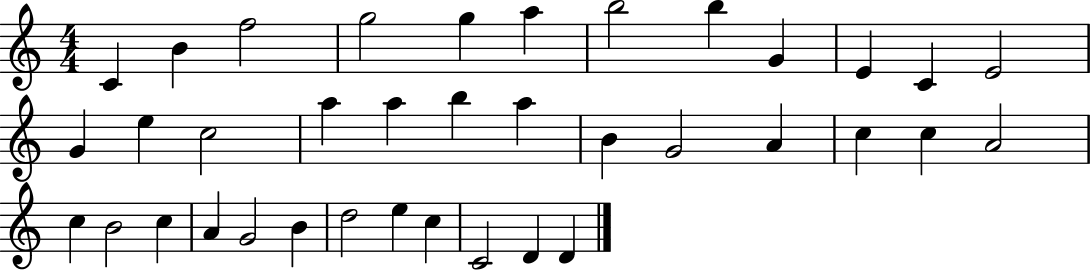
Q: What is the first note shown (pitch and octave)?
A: C4